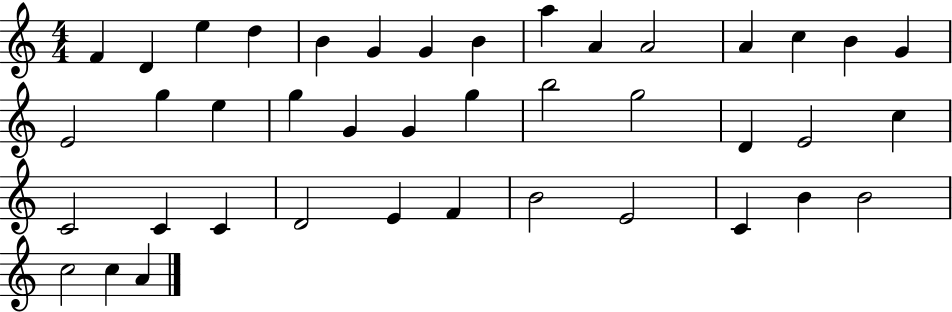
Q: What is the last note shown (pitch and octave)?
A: A4